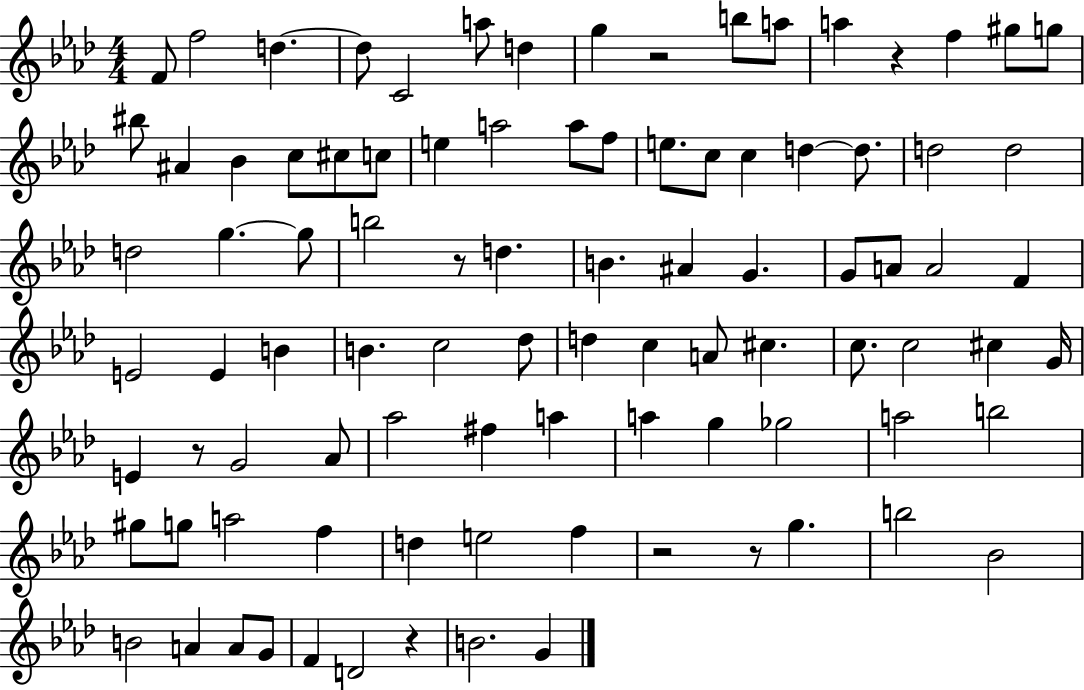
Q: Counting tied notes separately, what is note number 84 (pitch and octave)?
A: D4